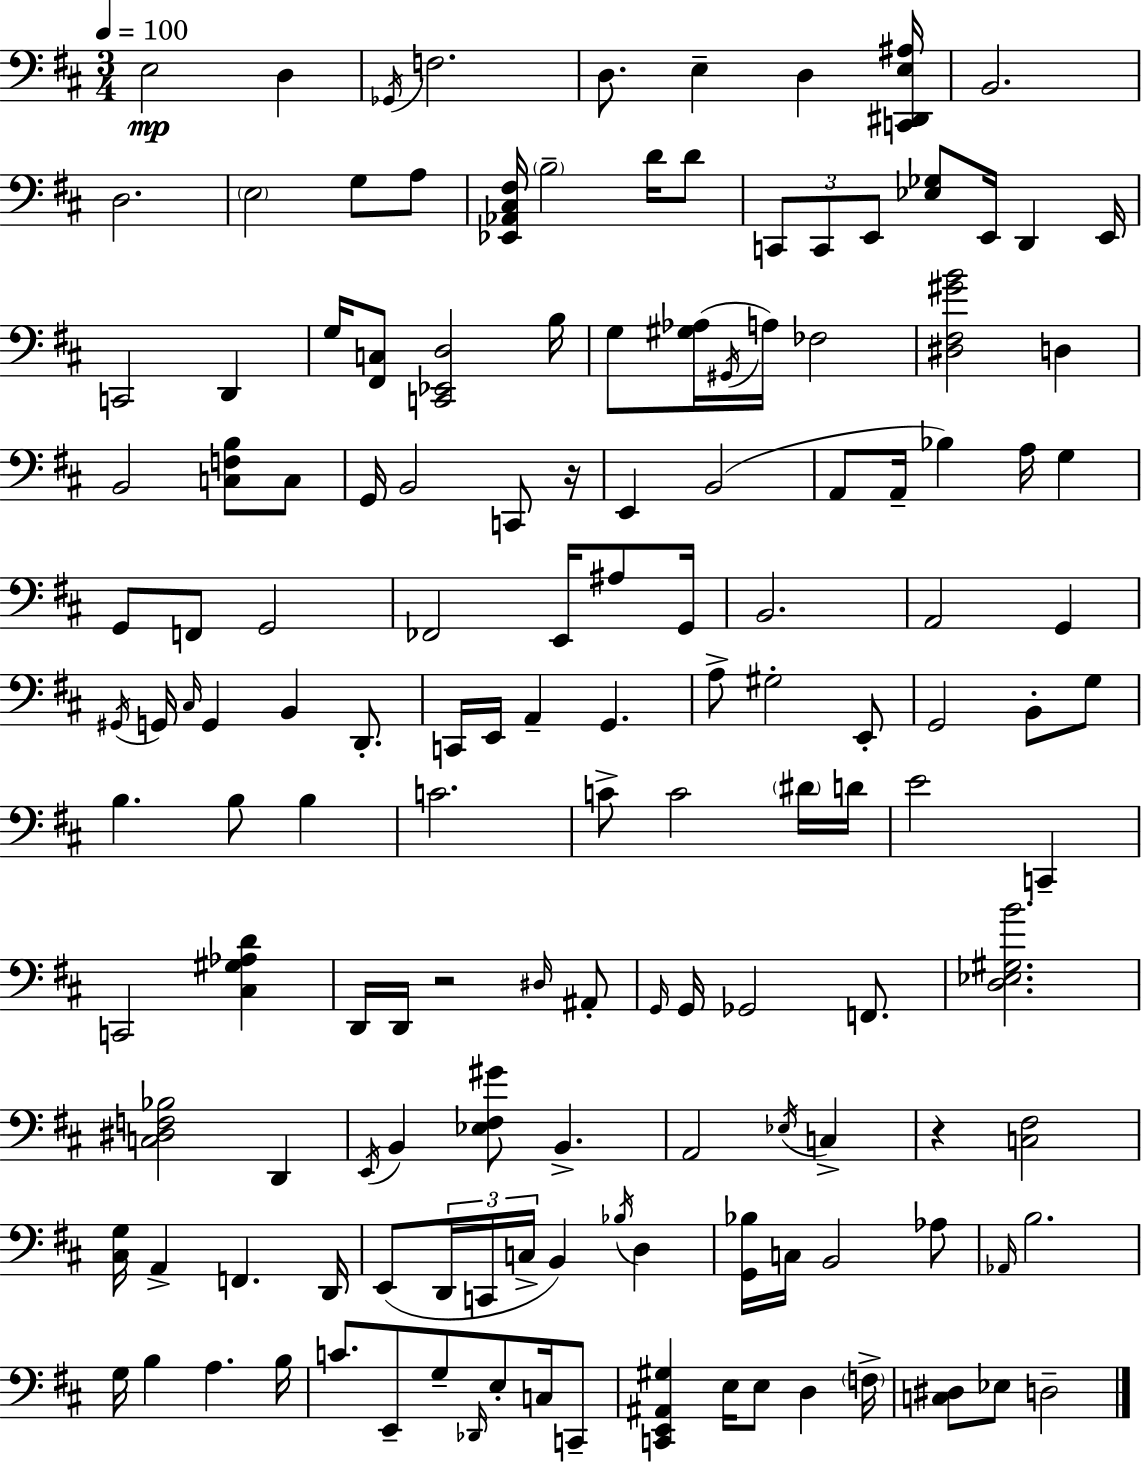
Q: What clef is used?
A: bass